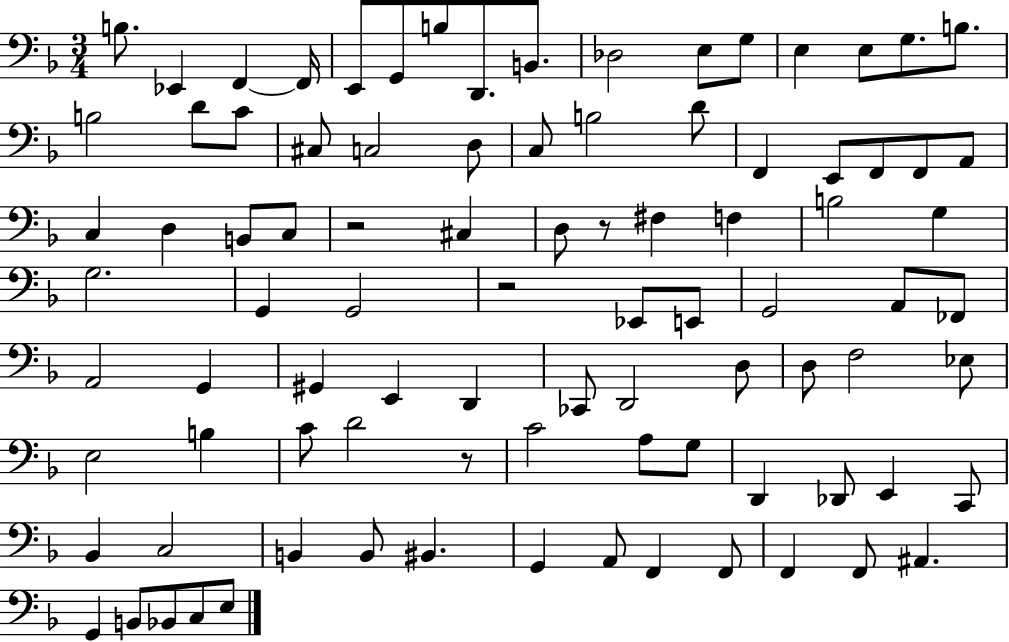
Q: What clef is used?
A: bass